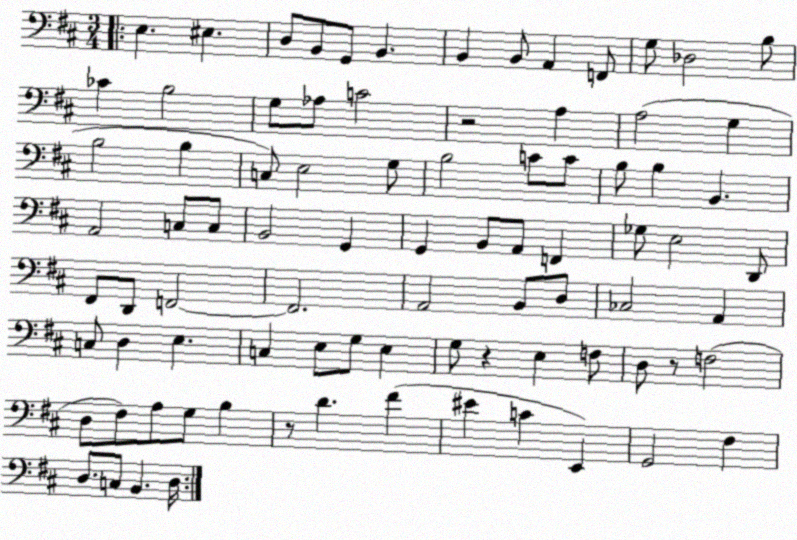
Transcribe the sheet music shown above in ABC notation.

X:1
T:
M:3/4
L:1/8
K:D clef=bass
|: E,3 ^E,3 | D, B,, G,, B,,3 | B,,2 B,, A,,2 =F,, | G, _D,4 B, |
_C2 B,4 | G, _A, =C4 | z4 A,2 | (A,4 G,2 |
B,4 B,2 | =C,) E,4 G, | B,4 =C =C | B, B,2 B,,3 |
A,,4 =C, =C, | B,,4 G,,2 | G,,2 B,, A,, =F,,2 | _G, E,4 D,, |
F,, D,, =F,,4- | =F,,6 | A,,4 B,, D, | _C,4 A,,2 |
=C, D,2 E,3 | =C,2 E, G, E,2 | G, z2 E,2 =F, | D, z (=F,4 |
D, F,) A, G, B,2 | z D3 (F2 | ^E2 =C2 =E,,2) | G,,4 F,2 |
D,3/2 =C, B,,3 D,/2 :|